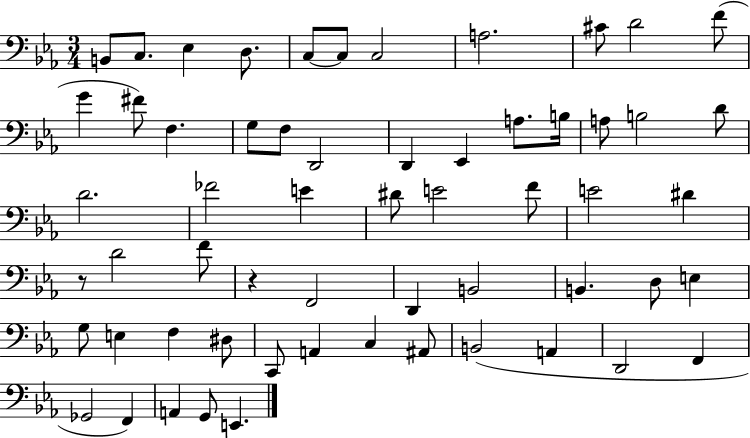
B2/e C3/e. Eb3/q D3/e. C3/e C3/e C3/h A3/h. C#4/e D4/h F4/e G4/q F#4/e F3/q. G3/e F3/e D2/h D2/q Eb2/q A3/e. B3/s A3/e B3/h D4/e D4/h. Fb4/h E4/q D#4/e E4/h F4/e E4/h D#4/q R/e D4/h F4/e R/q F2/h D2/q B2/h B2/q. D3/e E3/q G3/e E3/q F3/q D#3/e C2/e A2/q C3/q A#2/e B2/h A2/q D2/h F2/q Gb2/h F2/q A2/q G2/e E2/q.